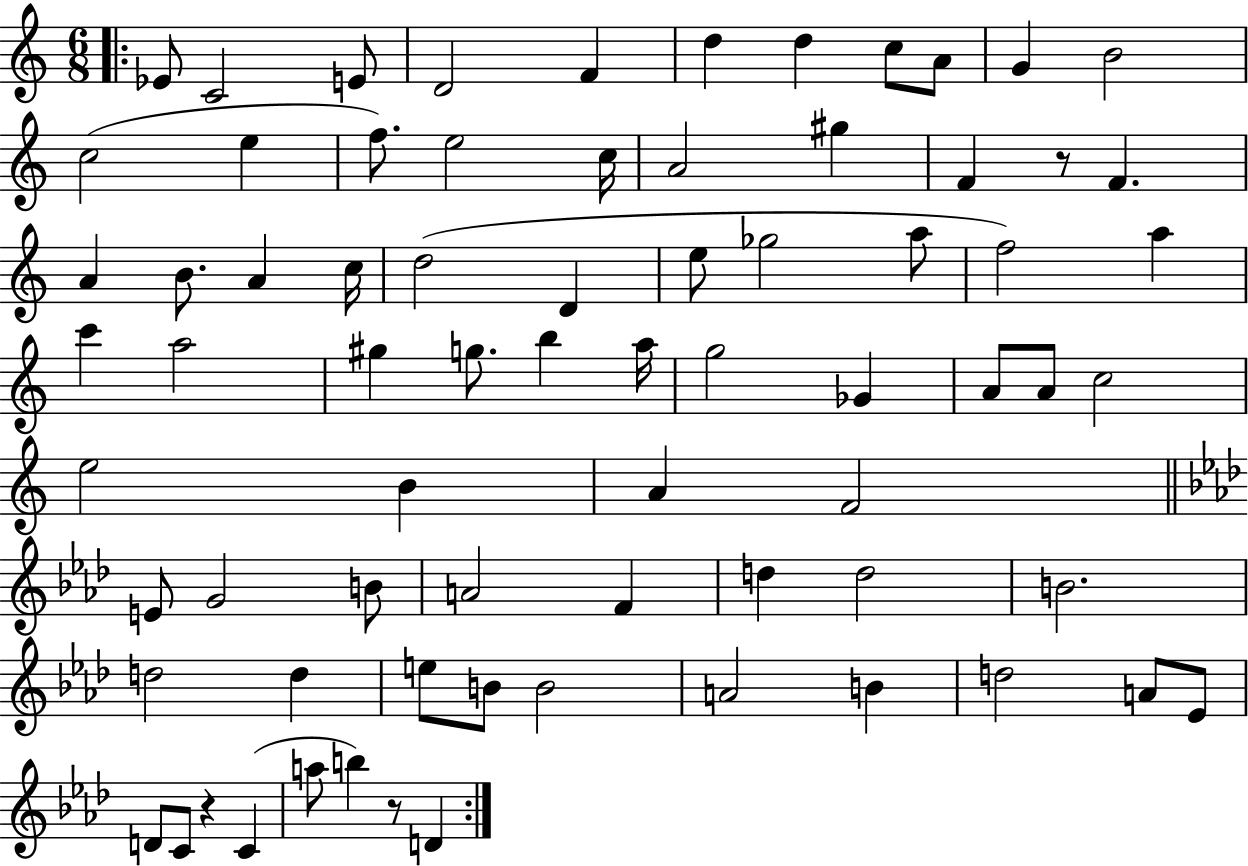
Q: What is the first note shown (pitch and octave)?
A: Eb4